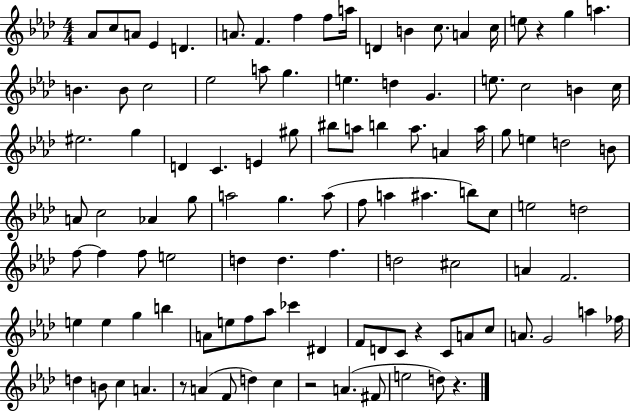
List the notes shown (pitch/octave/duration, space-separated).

Ab4/e C5/e A4/e Eb4/q D4/q. A4/e. F4/q. F5/q F5/e A5/s D4/q B4/q C5/e. A4/q C5/s E5/e R/q G5/q A5/q. B4/q. B4/e C5/h Eb5/h A5/e G5/q. E5/q. D5/q G4/q. E5/e. C5/h B4/q C5/s E#5/h. G5/q D4/q C4/q. E4/q G#5/e B#5/e A5/e B5/q A5/e. A4/q A5/s G5/e E5/q D5/h B4/e A4/e C5/h Ab4/q G5/e A5/h G5/q. A5/e F5/e A5/q A#5/q. B5/e C5/e E5/h D5/h F5/e F5/q F5/e E5/h D5/q D5/q. F5/q. D5/h C#5/h A4/q F4/h. E5/q E5/q G5/q B5/q A4/e E5/e F5/e Ab5/e Cb6/q D#4/q F4/e D4/e C4/e R/q C4/e A4/e C5/e A4/e. G4/h A5/q Fb5/s D5/q B4/e C5/q A4/q. R/e A4/q F4/e D5/q C5/q R/h A4/q. F#4/e E5/h D5/e R/q.